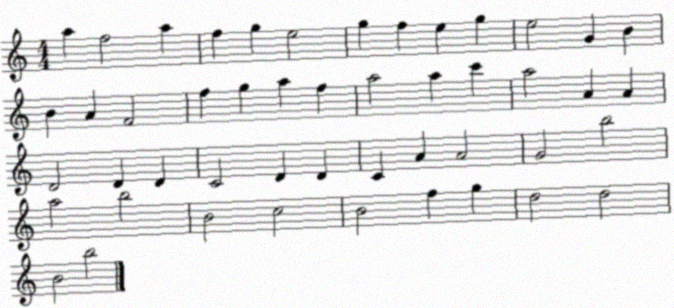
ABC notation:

X:1
T:
M:4/4
L:1/8
K:C
a2 f4 a2 | f2 g2 e4 | g2 f2 e2 g2 | e4 G2 B2 |
B2 A2 F4 | f2 g2 a2 f2 | a4 a2 c'2 | a4 A2 A2 |
D4 D2 D2 | C4 D2 D2 | C2 A2 A4 | G4 b4 |
a4 b4 | B4 c4 | B4 f2 g2 | d4 d4 |
B4 b4 |]